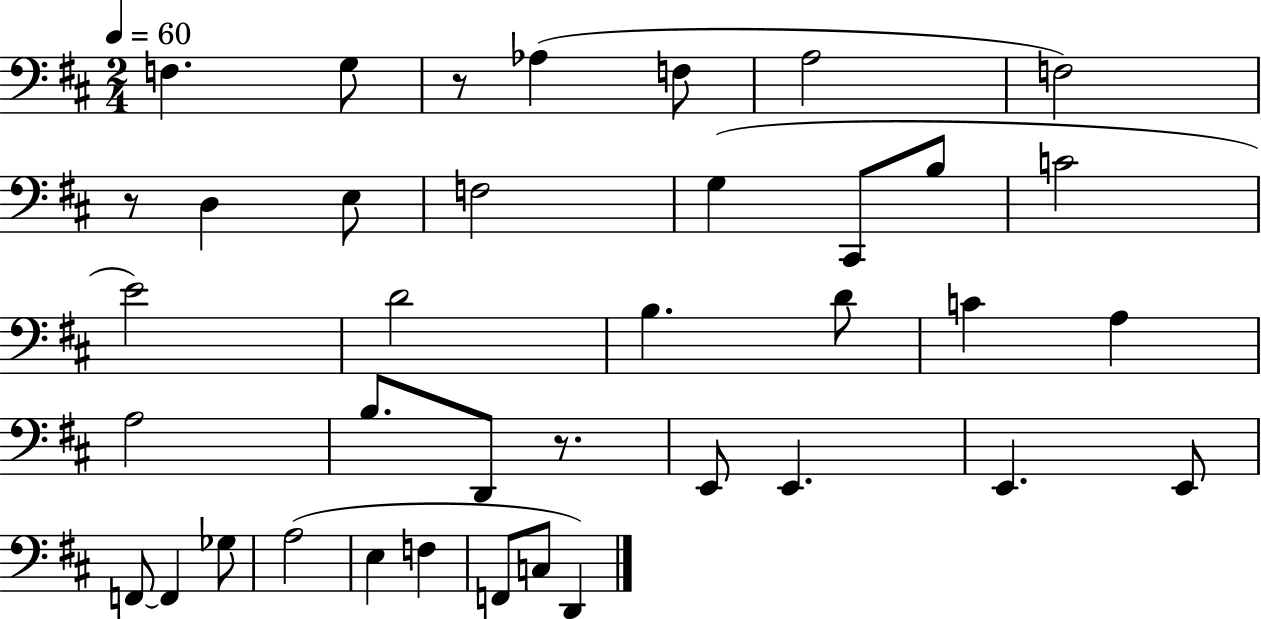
X:1
T:
M:2/4
L:1/8
Q:1/4=60
K:D clef=bass
=F,3 G, | z (_A,2 =F, | A,4 | =F,4) |
z D,2 E, | =F,4 | (G,2 C,, B, | =C4 |
E4) | D4 | B,3 D | =C2 A,2 |
A,4 | B,3/2 D,, z3/2 | E,, E,,3 | E,,3 E,, |
=F,,- =F,,2 _G, | (A,4 | E,2 =F,2 | =F,, =C, D,,2) |]